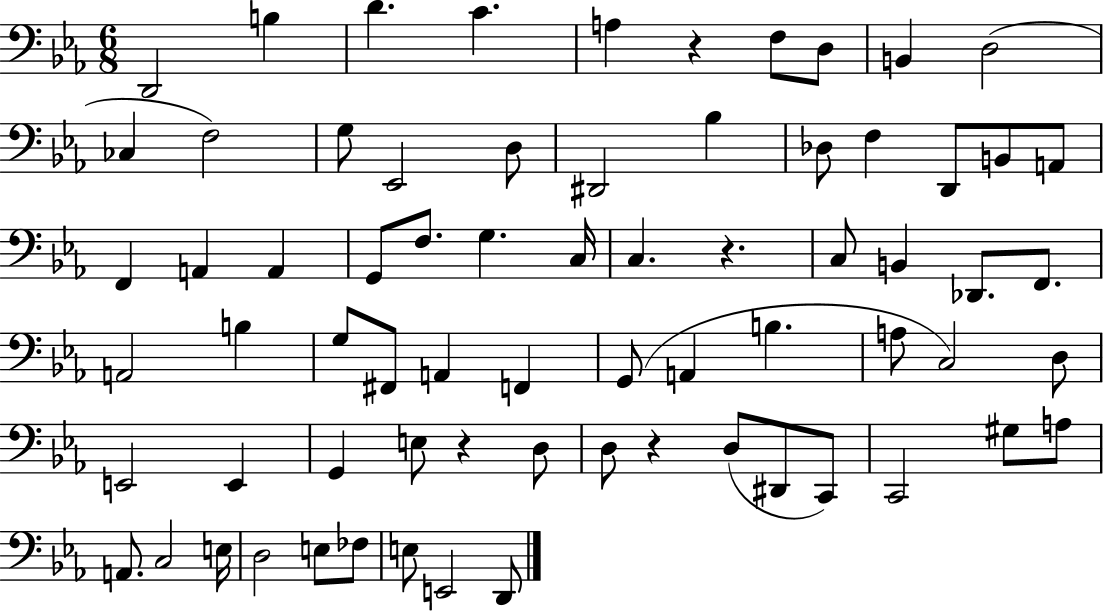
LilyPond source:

{
  \clef bass
  \numericTimeSignature
  \time 6/8
  \key ees \major
  d,2 b4 | d'4. c'4. | a4 r4 f8 d8 | b,4 d2( | \break ces4 f2) | g8 ees,2 d8 | dis,2 bes4 | des8 f4 d,8 b,8 a,8 | \break f,4 a,4 a,4 | g,8 f8. g4. c16 | c4. r4. | c8 b,4 des,8. f,8. | \break a,2 b4 | g8 fis,8 a,4 f,4 | g,8( a,4 b4. | a8 c2) d8 | \break e,2 e,4 | g,4 e8 r4 d8 | d8 r4 d8( dis,8 c,8) | c,2 gis8 a8 | \break a,8. c2 e16 | d2 e8 fes8 | e8 e,2 d,8 | \bar "|."
}